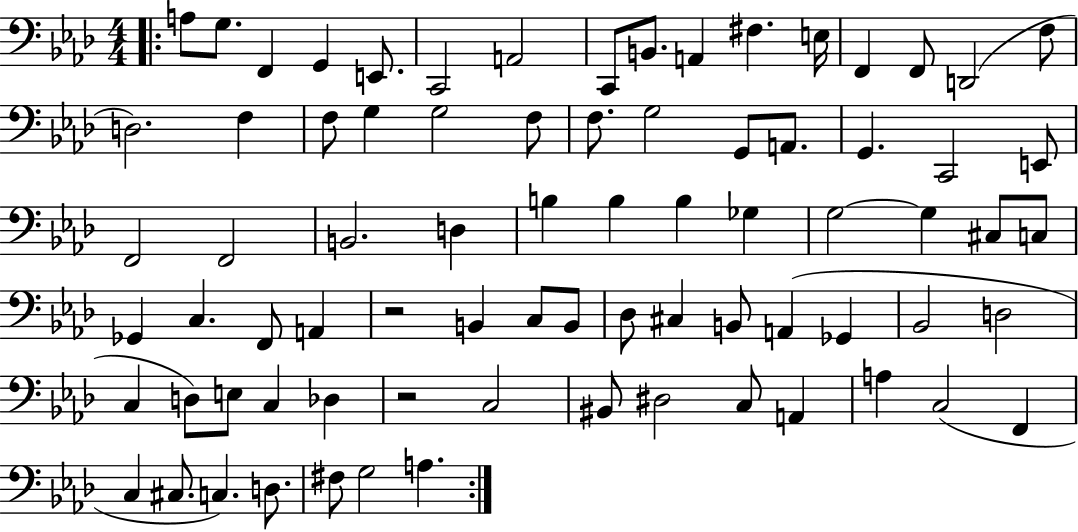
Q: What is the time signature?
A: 4/4